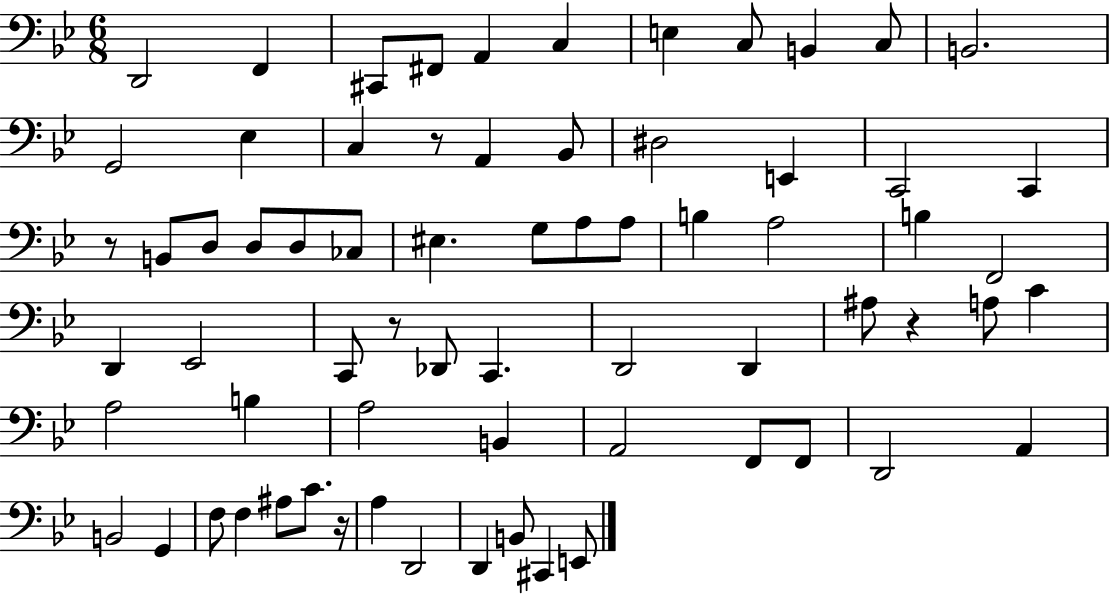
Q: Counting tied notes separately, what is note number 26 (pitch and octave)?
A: E#3